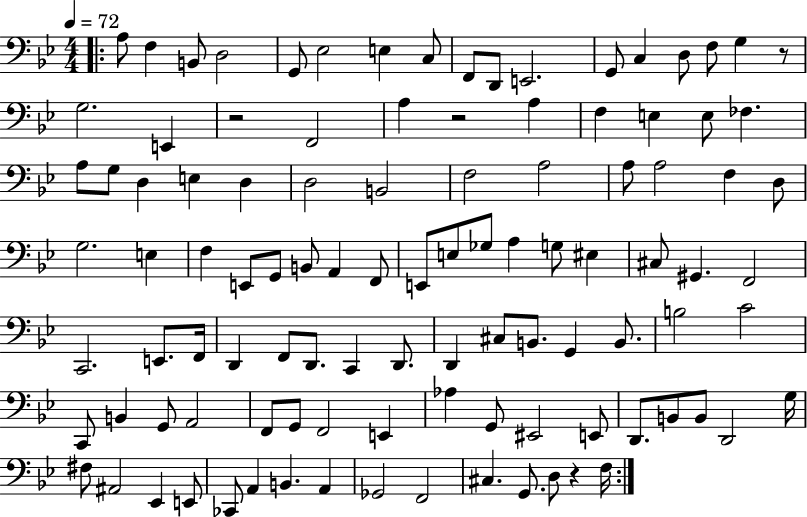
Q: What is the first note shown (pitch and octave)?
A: A3